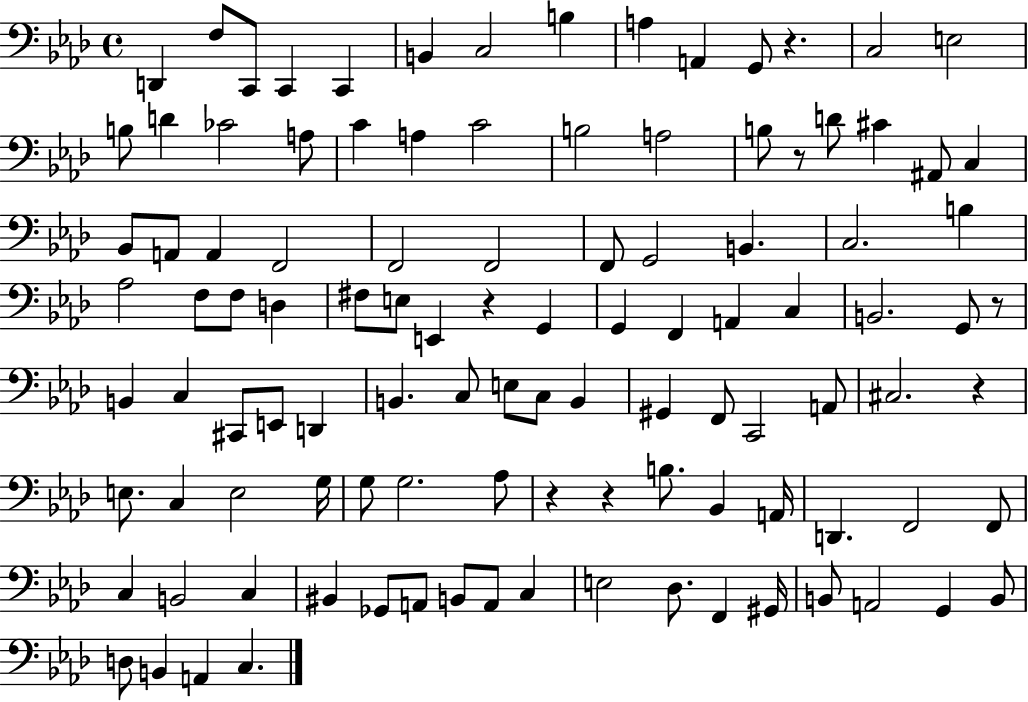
D2/q F3/e C2/e C2/q C2/q B2/q C3/h B3/q A3/q A2/q G2/e R/q. C3/h E3/h B3/e D4/q Cb4/h A3/e C4/q A3/q C4/h B3/h A3/h B3/e R/e D4/e C#4/q A#2/e C3/q Bb2/e A2/e A2/q F2/h F2/h F2/h F2/e G2/h B2/q. C3/h. B3/q Ab3/h F3/e F3/e D3/q F#3/e E3/e E2/q R/q G2/q G2/q F2/q A2/q C3/q B2/h. G2/e R/e B2/q C3/q C#2/e E2/e D2/q B2/q. C3/e E3/e C3/e B2/q G#2/q F2/e C2/h A2/e C#3/h. R/q E3/e. C3/q E3/h G3/s G3/e G3/h. Ab3/e R/q R/q B3/e. Bb2/q A2/s D2/q. F2/h F2/e C3/q B2/h C3/q B#2/q Gb2/e A2/e B2/e A2/e C3/q E3/h Db3/e. F2/q G#2/s B2/e A2/h G2/q B2/e D3/e B2/q A2/q C3/q.